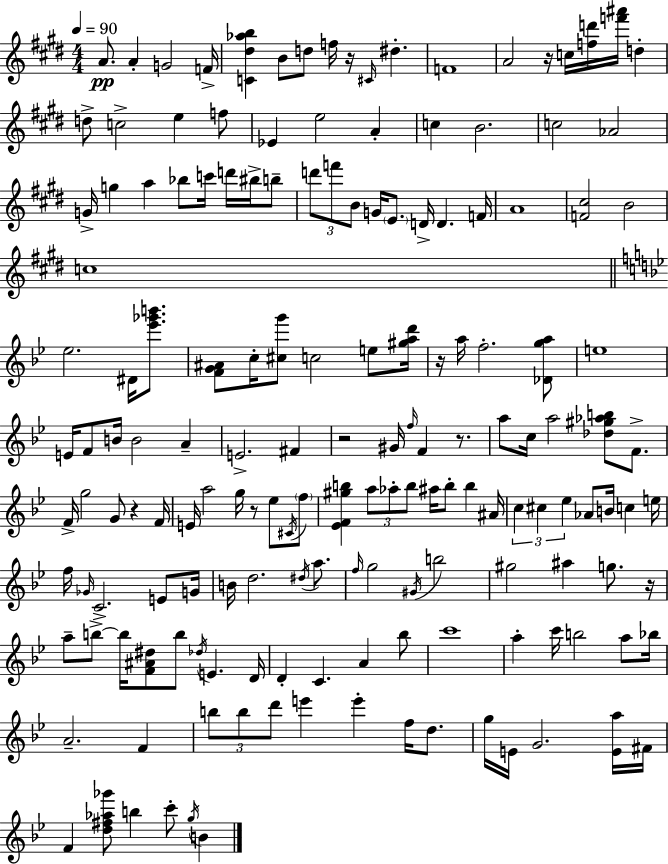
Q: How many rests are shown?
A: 8